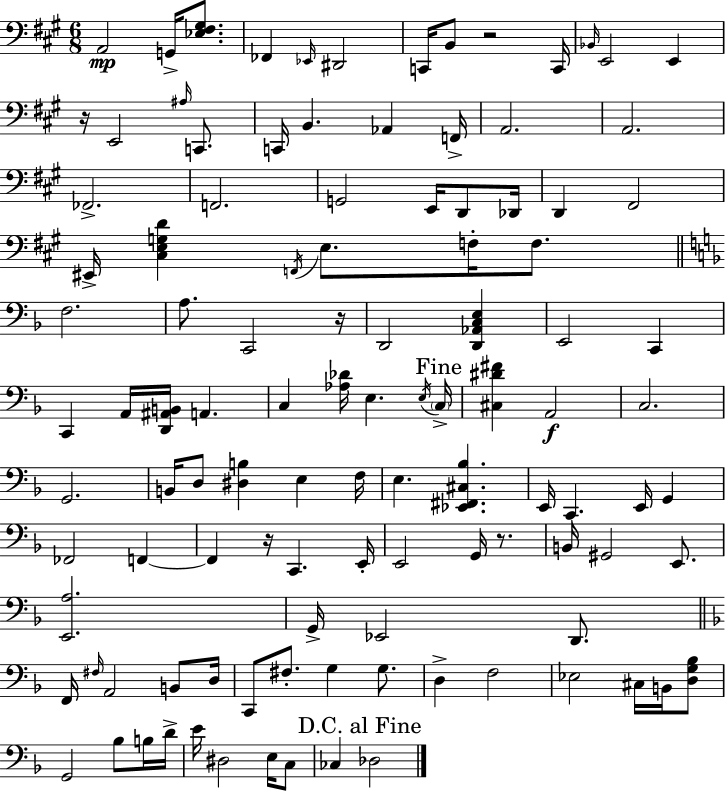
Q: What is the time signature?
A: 6/8